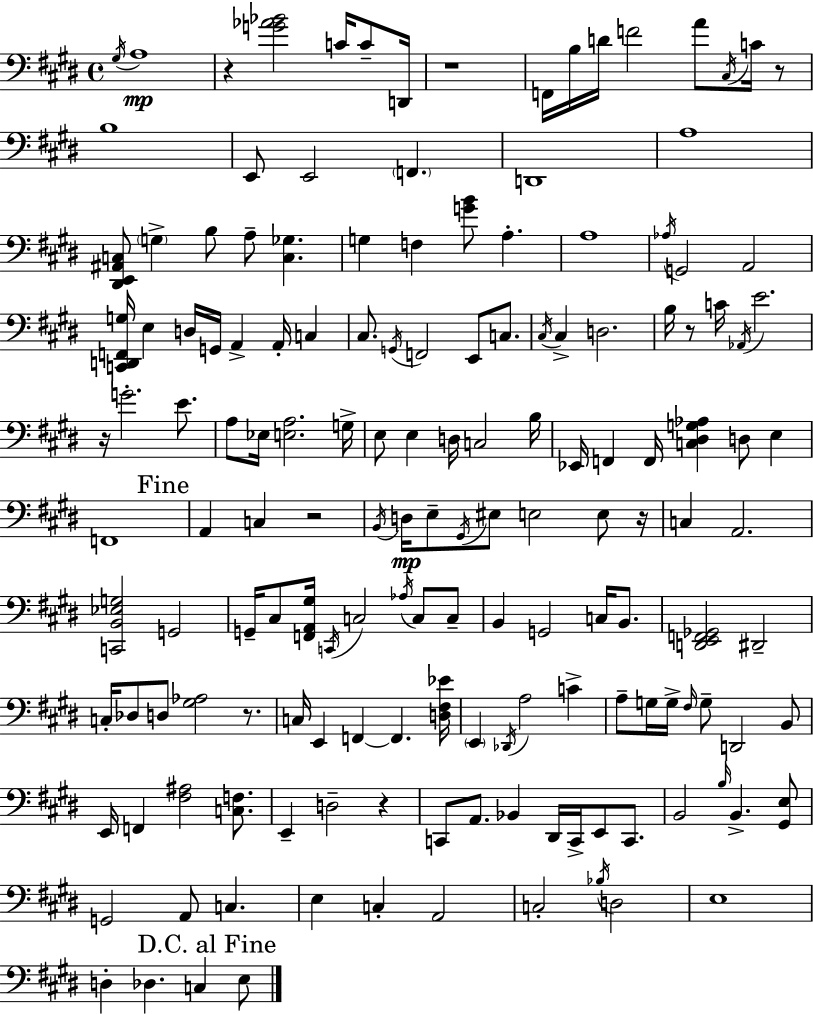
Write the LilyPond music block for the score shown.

{
  \clef bass
  \time 4/4
  \defaultTimeSignature
  \key e \major
  \acciaccatura { gis16 }\mp a1 | r4 <g' aes' bes'>2 c'16 c'8-- d,16 | r1 | f,16 b16 d'16 f'2 a'8 \acciaccatura { cis16 } c'16 r8 | \break b1 | e,8 e,2 \parenthesize f,4. | d,1 | a1 | \break <dis, e, ais, c>8 \parenthesize g4-> b8 a8-- <c ges>4. | g4 f4 <g' b'>8 a4.-. | a1 | \acciaccatura { aes16 } g,2 a,2 | \break <c, d, f, g>16 e4 d16 g,16 a,4-> a,16-. c4 | cis8. \acciaccatura { g,16 } f,2 e,8 c8. | \acciaccatura { cis16 } cis4-> d2. | b16 r8 c'16 \acciaccatura { aes,16 } e'2. | \break r16 g'2.-. e'8. | a8 ees16 <e a>2. g16-> | e8 e4 d16 c2 b16 | ees,16 f,4 f,16 <c dis g aes>4 d8 e4 | \break f,1 | \once \override Score.RehearsalMark.break-visibility = #begin-of-line-invisible \once \override Score.RehearsalMark.self-alignment-X = #RIGHT \mark "Fine" a,4 c4 r2 | \acciaccatura { b,16 } d16\mp e8-- \acciaccatura { gis,16 } eis8 e2 e8 r16 | c4 a,2. | \break <c, b, ees g>2 g,2 | g,16-- cis8 <f, a, gis>16 \acciaccatura { c,16 } c2 \acciaccatura { aes16 } c8 c8-- | b,4 g,2 c16 b,8. | <d, e, f, ges,>2 dis,2-- | \break c16-. des8 d8 <gis aes>2 r8. | c16 e,4 f,4~ f,4. <d fis ees'>16 | \parenthesize e,4 \acciaccatura { des,16 } a2 c'4-> | a8-- g16 g16-> \grace { fis16 } g8-- d,2 b,8 | \break e,16 f,4 <fis ais>2 <c f>8. | e,4-- d2-- r4 | c,8 a,8. bes,4 dis,16 c,16-> e,8 c,8. | b,2 \grace { b16 } b,4.-> <gis, e>8 | \break g,2 a,8 c4. | e4 c4-. a,2 | c2-. \acciaccatura { bes16 } d2 | e1 | \break d4-. des4. c4 e8 | \once \override Score.RehearsalMark.break-visibility = #begin-of-line-invisible \once \override Score.RehearsalMark.self-alignment-X = #RIGHT \mark "D.C. al Fine" \bar "|."
}